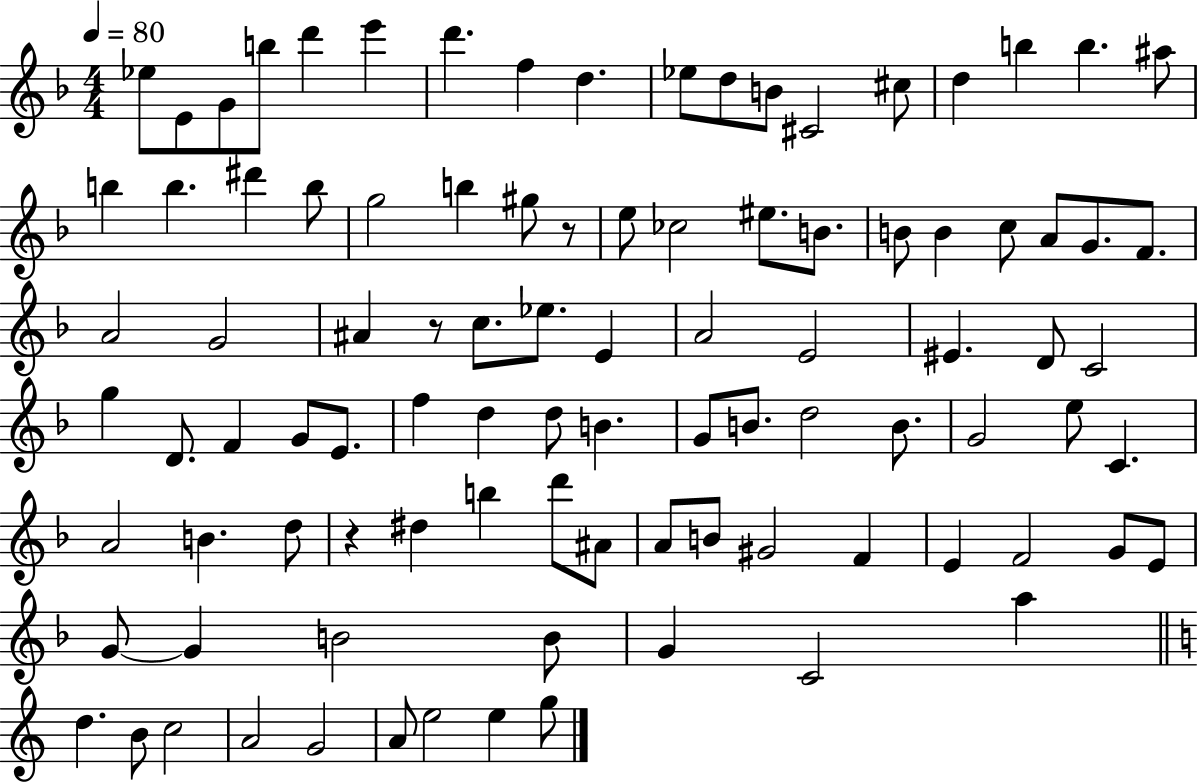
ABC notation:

X:1
T:
M:4/4
L:1/8
Q:1/4=80
K:F
_e =E G =b d'2 =e'2 | d'3 f2 d3 | _e d =B ^C4 ^c | d2 =b2 =b3 ^a |
=b2 =b3 ^d'2 =b | g4 =b2 ^g z | e _c4 ^e3/2 =B3/2 | =B =B2 c A G3/2 F3/2 |
A4 G4 | ^A2 z c3/2 _e3/2 =E2 | A4 E4 | ^E3 D C4 |
g2 D3/2 F2 G E3/2 | f2 d2 d =B3 | G =B3/2 d4 =B3/2 | G4 e C3 |
A4 =B3 d | z2 ^d2 =b2 =d' ^A | A =B ^G4 F2 | E2 F4 G E |
G- G2 =B4 =B | G2 C4 a2 ||
K:C
d3 B c4 | A4 G4 | A e4 e2 g |]